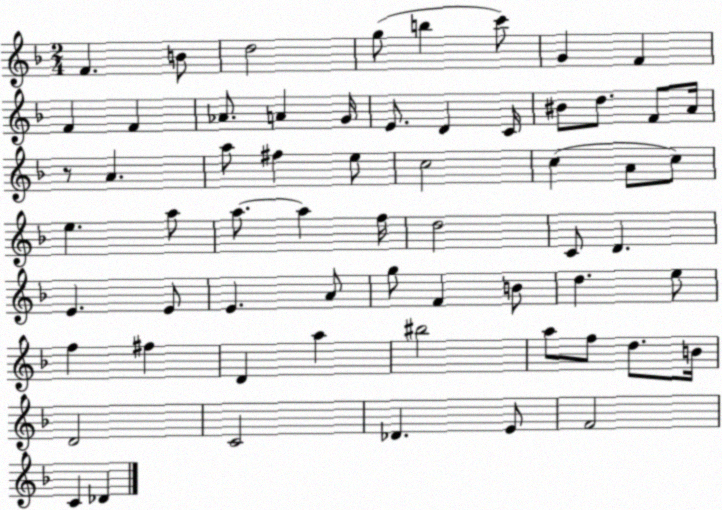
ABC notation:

X:1
T:
M:2/4
L:1/8
K:F
F3 =B | d4 | (g =b2 c') | G2 F2 |
F2 F2 | _A3/2 =A2 G/2 | E3/2 D2 C/2 | ^B d3/2 F A/2 |
z A3 | a ^f2 e | c4 | (c2 A c) |
e3 a | a3/2- a2 f/2 | d4 | C D3 |
E3 E | E3 A | g F2 =B | d3 e |
f2 ^f2 | D2 a2 | ^b4 | a f d3/2 =B/2 |
D4 | C4 | _D3 E | F4 |
C2 _D2 |]